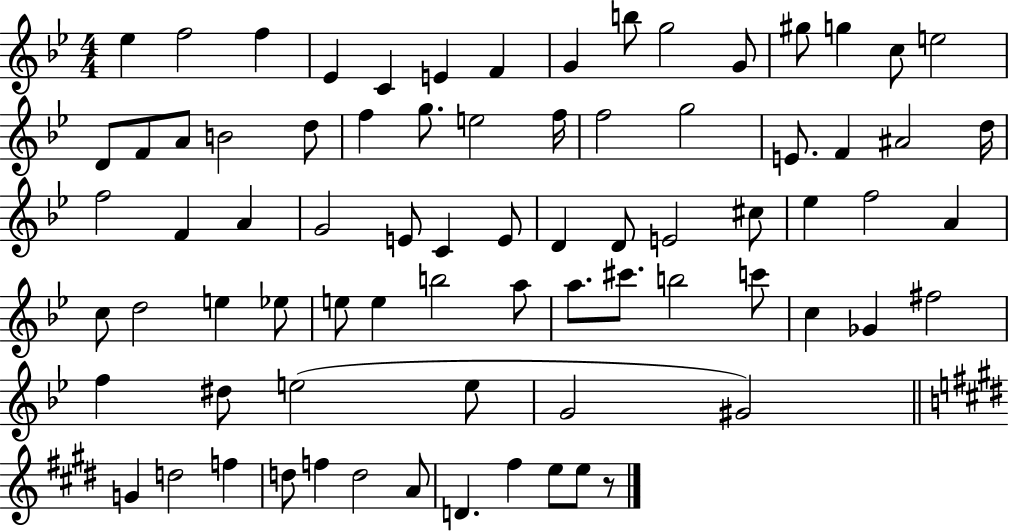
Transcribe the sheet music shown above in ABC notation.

X:1
T:
M:4/4
L:1/8
K:Bb
e2 f4 f2 | E2 C2 =E2 F2 | G2 =b g4 G | ^g =g2 c =e4 |
D F A =B4 d | f2 g3/2 =e4 f/2 | f4 g4 | =E3/2 F2 ^A4 d/2 |
f4 F2 A2 | G4 =E C2 =E | D2 D =E4 ^c | e2 f4 A2 |
c d4 =e2 _e | =e =e2 =b4 a | a3/2 ^c'3/2 =b4 =c' | c2 _G2 ^f4 |
f2 ^d (=e4 =e | G4 ^G4) ||
K:E
=G2 =d4 =f2 | =d =f2 =d4 A | =D3 f2 e e z |]